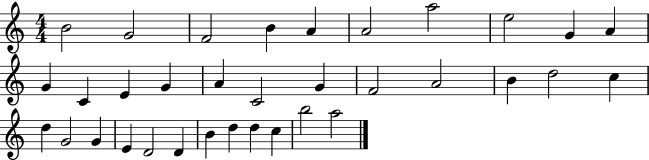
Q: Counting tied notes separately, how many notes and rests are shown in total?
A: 34